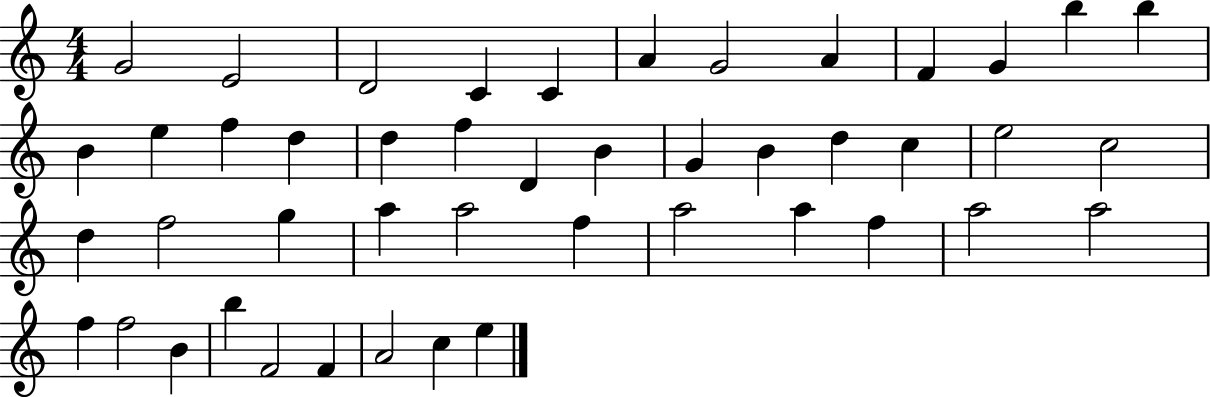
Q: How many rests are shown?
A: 0